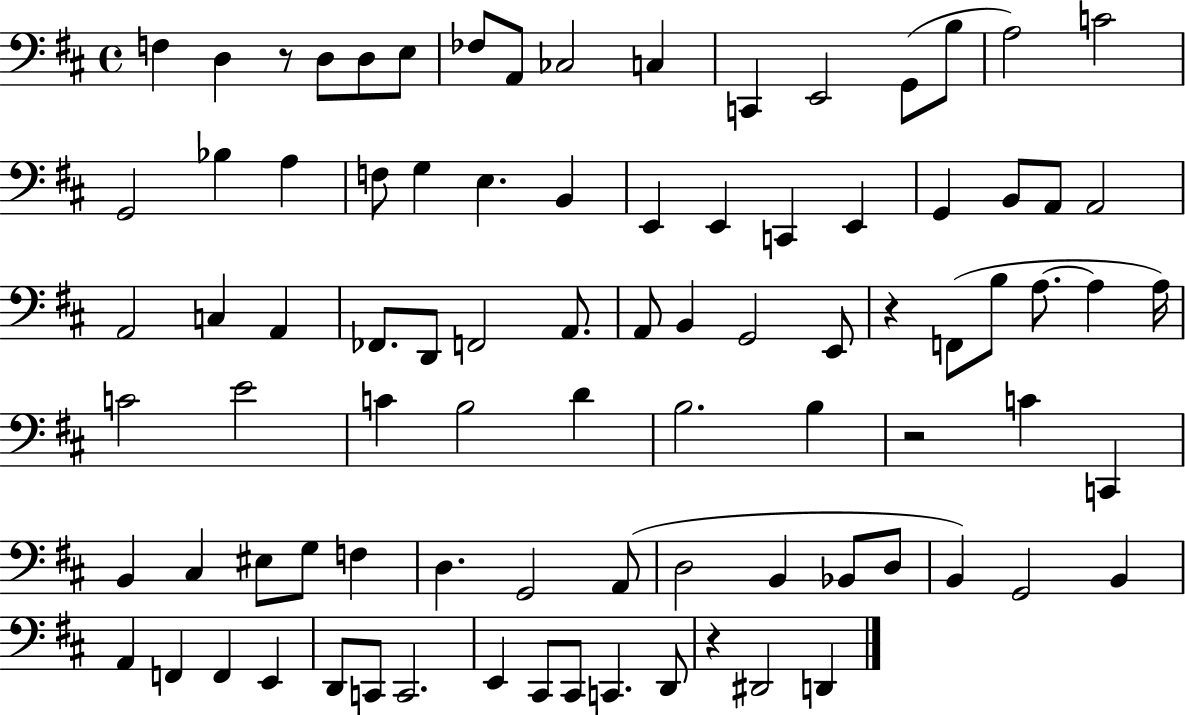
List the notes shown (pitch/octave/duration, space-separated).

F3/q D3/q R/e D3/e D3/e E3/e Fb3/e A2/e Cb3/h C3/q C2/q E2/h G2/e B3/e A3/h C4/h G2/h Bb3/q A3/q F3/e G3/q E3/q. B2/q E2/q E2/q C2/q E2/q G2/q B2/e A2/e A2/h A2/h C3/q A2/q Fb2/e. D2/e F2/h A2/e. A2/e B2/q G2/h E2/e R/q F2/e B3/e A3/e. A3/q A3/s C4/h E4/h C4/q B3/h D4/q B3/h. B3/q R/h C4/q C2/q B2/q C#3/q E#3/e G3/e F3/q D3/q. G2/h A2/e D3/h B2/q Bb2/e D3/e B2/q G2/h B2/q A2/q F2/q F2/q E2/q D2/e C2/e C2/h. E2/q C#2/e C#2/e C2/q. D2/e R/q D#2/h D2/q